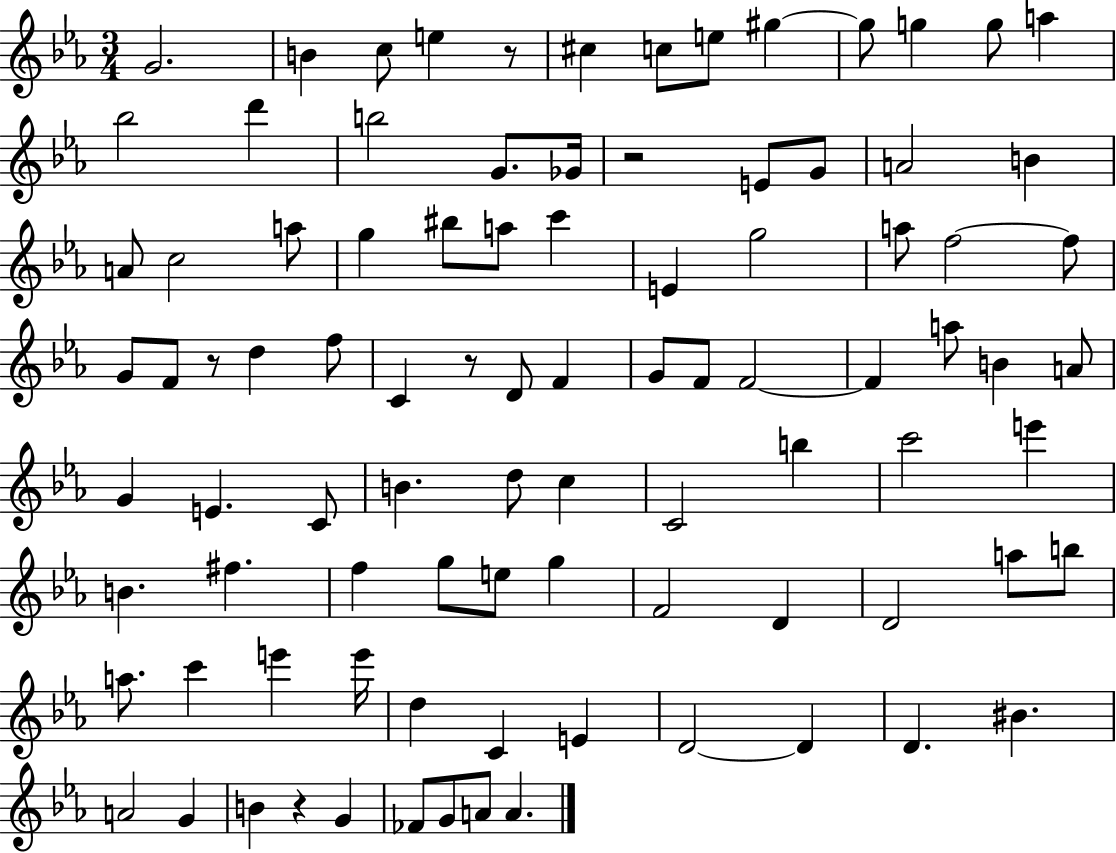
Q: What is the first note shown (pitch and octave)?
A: G4